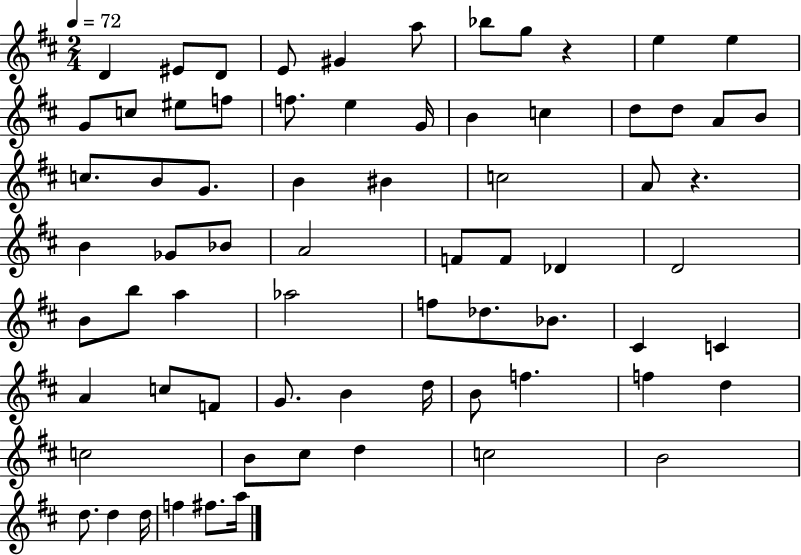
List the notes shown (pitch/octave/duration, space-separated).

D4/q E#4/e D4/e E4/e G#4/q A5/e Bb5/e G5/e R/q E5/q E5/q G4/e C5/e E#5/e F5/e F5/e. E5/q G4/s B4/q C5/q D5/e D5/e A4/e B4/e C5/e. B4/e G4/e. B4/q B#4/q C5/h A4/e R/q. B4/q Gb4/e Bb4/e A4/h F4/e F4/e Db4/q D4/h B4/e B5/e A5/q Ab5/h F5/e Db5/e. Bb4/e. C#4/q C4/q A4/q C5/e F4/e G4/e. B4/q D5/s B4/e F5/q. F5/q D5/q C5/h B4/e C#5/e D5/q C5/h B4/h D5/e. D5/q D5/s F5/q F#5/e. A5/s